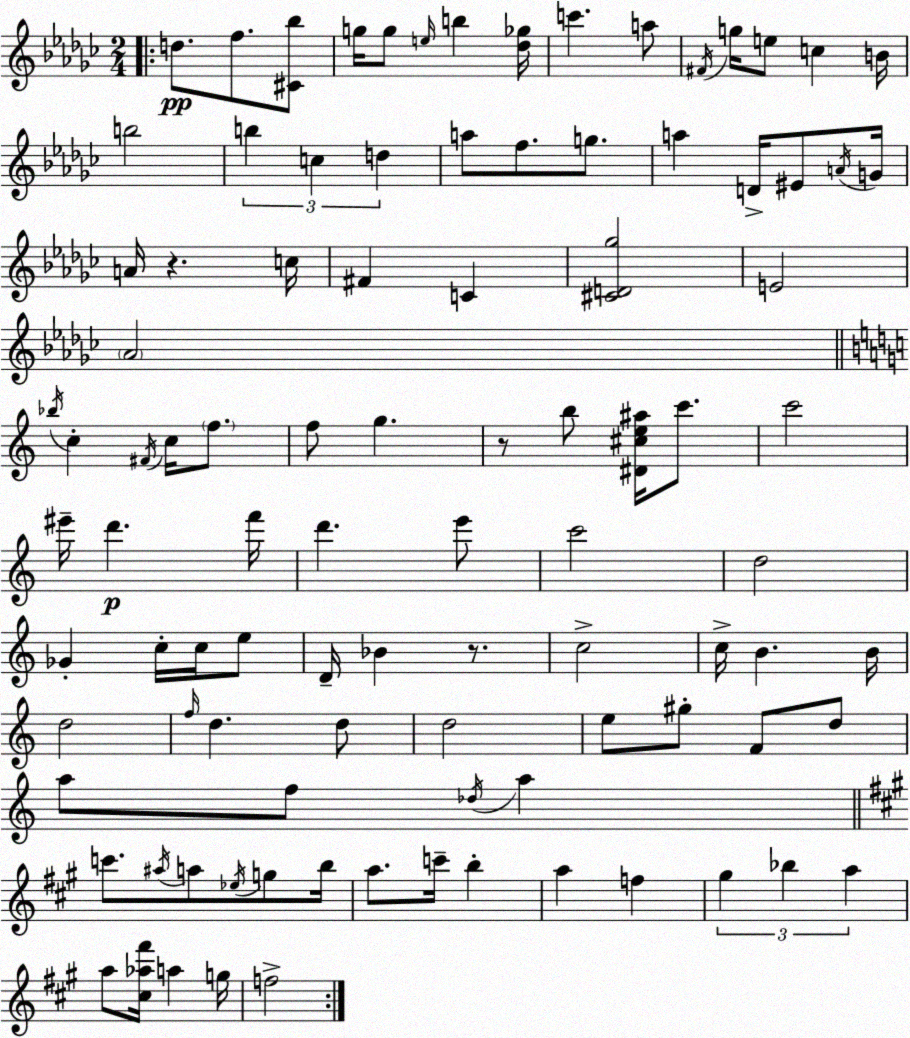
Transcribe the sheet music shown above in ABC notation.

X:1
T:
M:2/4
L:1/8
K:Ebm
|: !pp!=d3/2 f3/2 [^Cb] | =g/2 =g {=e/2} =b2 [d_g]/2 | =c'3 =a | {/^F/2} =g/2 =e =c2 =B/2 |
=b4 | (3=b2 =c2 =d2 | =a f3/2 =g3/2 | =a2 !accent!=D/2 ^E {/=A/2} =G/2 |
=A/2 z3 =c/2 | ^F2 =C2 | [^C=Dg]4 | =E4 |
A4 ||
K:C
{/_b/2} .c2 {/^F/2} c/2 =f3/2 | f g3 | z b [^D^ce^a]/2 =c'3/2 | c'4 |
!tenuto!^e'/2 !p!d'3 f'/2 | d'3 e' | c'4 | d4 |
._G2 .c/2 c/2 e | !tenuto!D/2 _B2 z3/2 | !accent!c4 | !accent!c/2 B3 B/2 |
d4 | {f/2} d3 d | d4 | e .^g F d |
a f {/_d/2} a2 ||
K:A
=c'3/2 {/^a/2} =a {/_e/2} =g b/2 | a3/2 !tenuto!=c'/2 .b2 | a2 =f2 | (3g2 _b2 a2 |
a [c_af']/2 =a2 =g/2 | !accent!=f4 :|